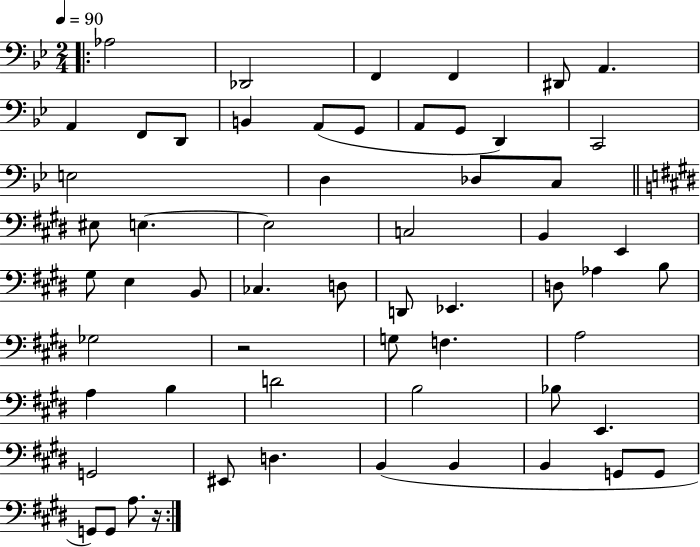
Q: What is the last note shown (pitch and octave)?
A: A3